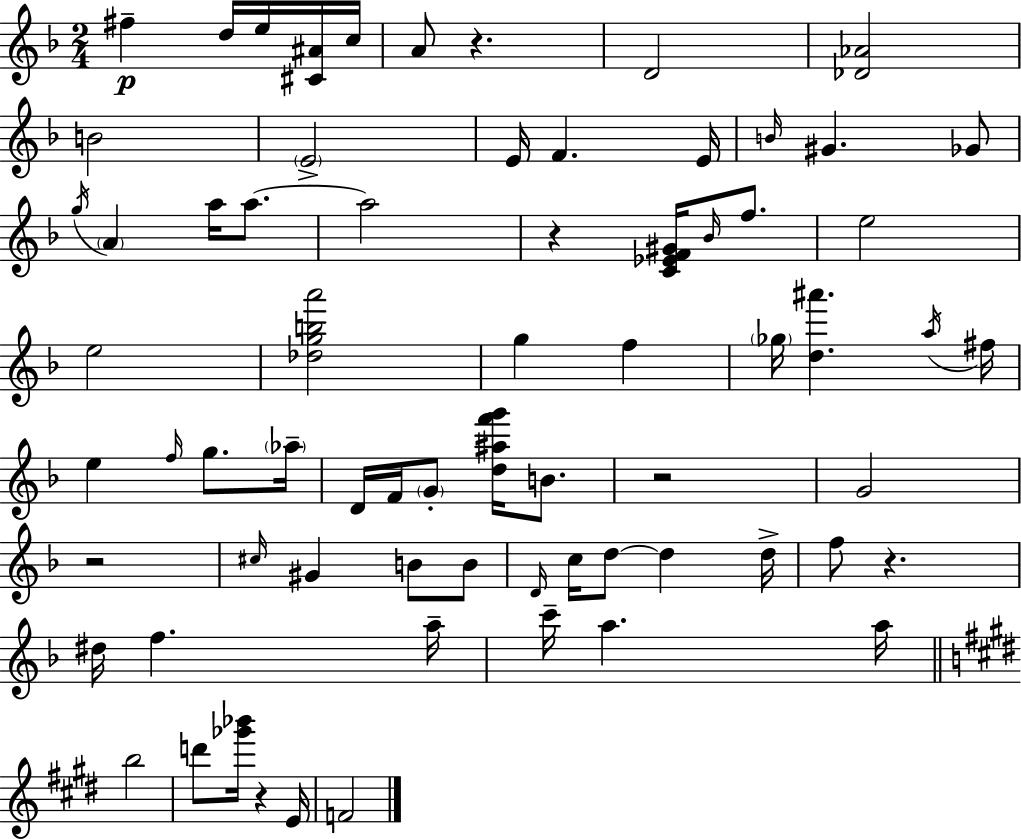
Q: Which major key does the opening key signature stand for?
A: F major